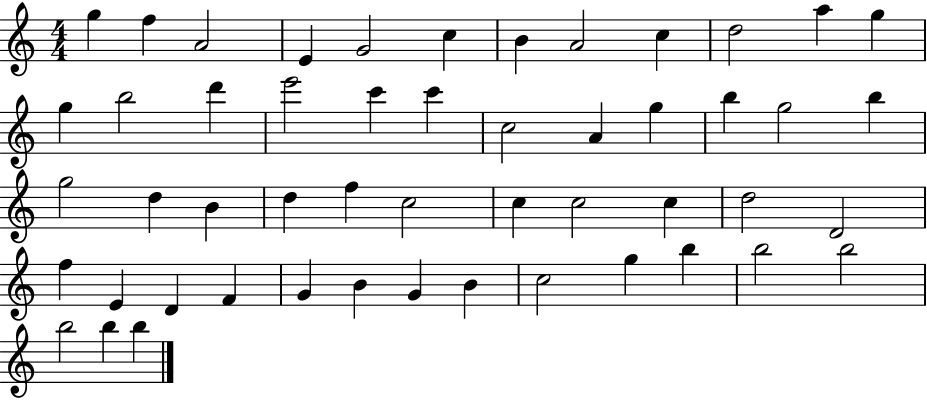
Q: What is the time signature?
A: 4/4